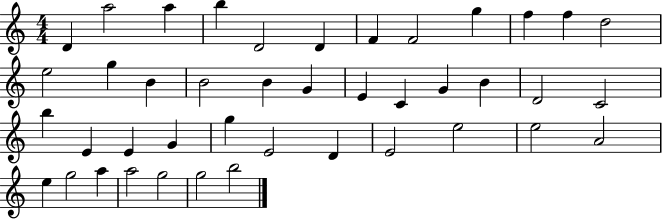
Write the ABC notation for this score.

X:1
T:
M:4/4
L:1/8
K:C
D2 a4 a2 | b2 D4 D2 | F2 F4 g2 | f2 f2 d4 |
e4 g2 B2 | B4 B2 G2 | E2 C2 G2 B2 | D4 C4 |
b2 E2 E2 G2 | g2 E4 D2 | E4 e4 | e4 A4 |
e2 g4 a2 | a4 g4 | g4 b4 |]